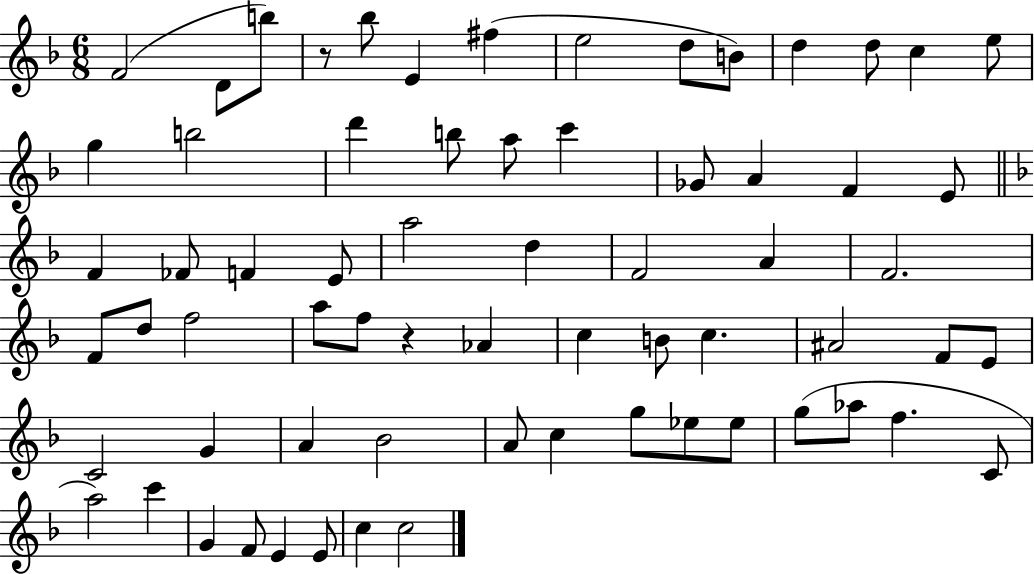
X:1
T:
M:6/8
L:1/8
K:F
(F4 D =b) | z b E2 (^f2 | e4 d =B) | d2 d c2 e |
g2 =b4 | d'2 =b a c'2 | _G A2 F2 E ||
K:F
F2 _F =F2 E | a4 d2 | F4 A2 | F6 |
F d f4 | a f z2 _A2 | c2 =B c3 | ^A4 F E |
C4 G2 | A2 B4 | A c2 g _e _e | (g _a f3 C |
a4) c'2 | G2 F E2 E | c2 c4 |]